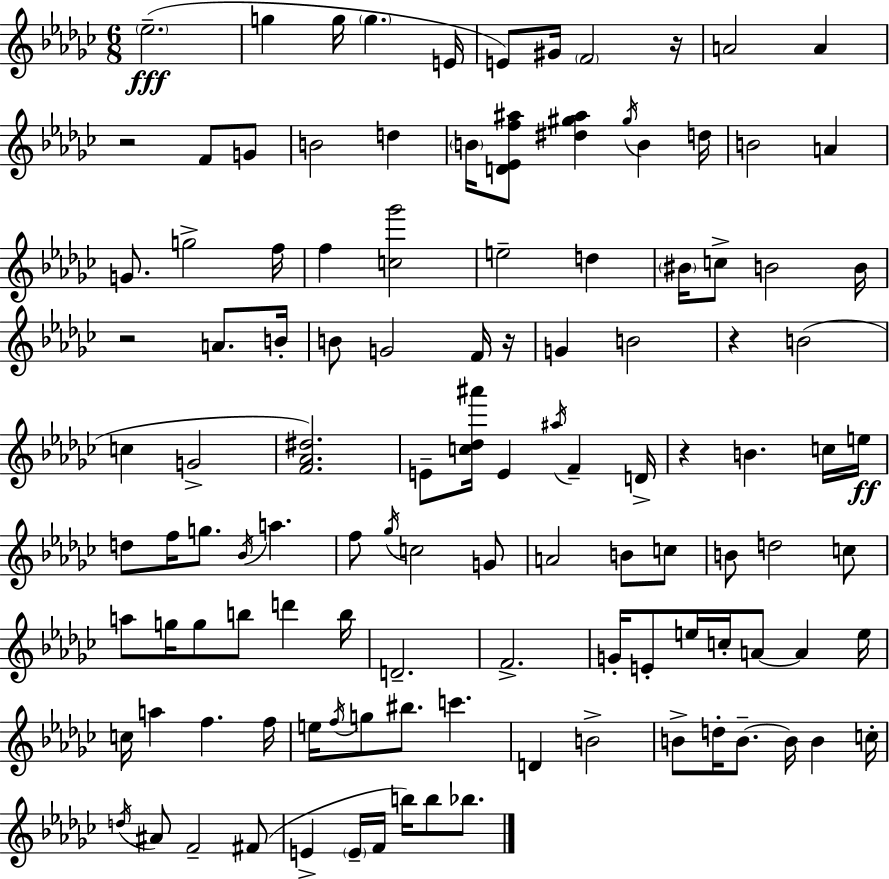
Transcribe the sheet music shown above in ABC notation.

X:1
T:
M:6/8
L:1/8
K:Ebm
(!fff!!tenuto!e6 | =g2 =g/2 =g3 =E/2 | =E) ^G/2 F4 z/2 | =A4 =A2 |
z4 F =G | =B4 =d2 | =B/2 [=DEf^a] [^d^g^a]2 {/^g/2} =B2 =d/2 | =B4 =A2 |
=G3/2 !accent!=g4 f/2 | f2 [=cg']4 | !tenuto!=e4 =d2 | ^B/2 !accent!=c =B4 =B/2 |
z4 =A3/2 .=B/2 | =B =G4 F/2 z/2 | =G2 =B4 | z2 (=B4 |
=c2 !accent!=G4 | [FA^d]6) | !tenuto!=E [=cd^a']/2 =E2 {/^a/2} !tenuto!F2 !accent!=D/2 | z2 =B3 =c/2 !ff!=e/2 |
=d f/2 =g3/2 {/B/2} =a3 | f {/g/2} =c4 =G | =A4 =B =c | =B =d4 =c |
=a =g/2 =g =b =d'2 =b/2 | !tenuto!=D6 | !accent!F6 | .=G/2 .=E =e/2 .=c/2 =A- =A2 =e/2 |
=c/2 =a2 f3 f/2 | =e/2 {/f/2} =g ^b3/2 =c'3 | =D2 !accent!=B4 | !accent!=B .=d/2 !tenuto!=B3/2- =B/2 =B2 .=c/2 |
{/=d/2} ^A !tenuto!F4 (^F | !accent!=E2 !tenuto!=E/2 F/2 =b/2) =b _b3/2 |]